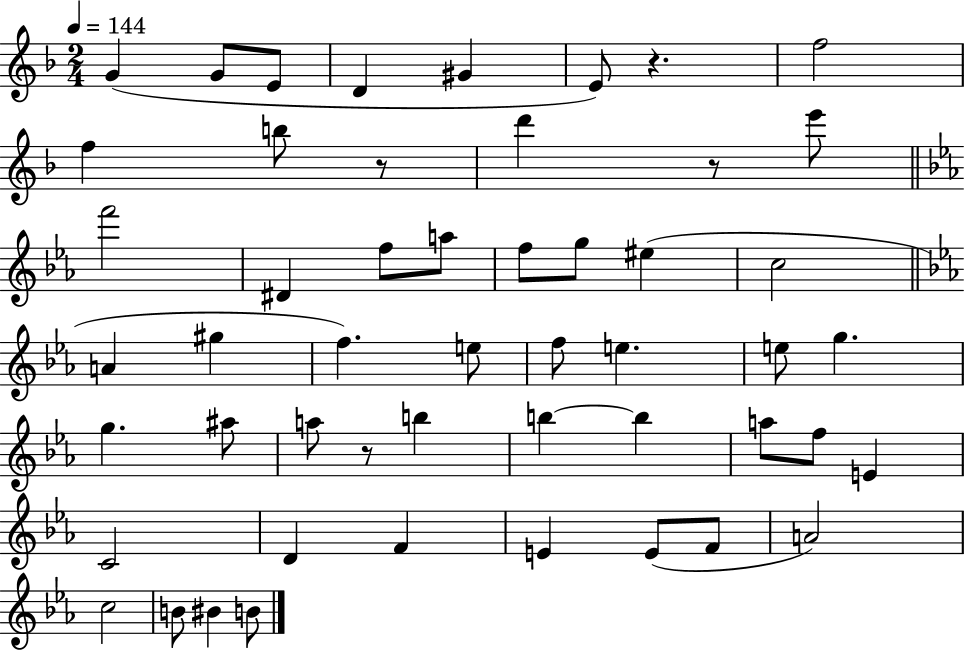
{
  \clef treble
  \numericTimeSignature
  \time 2/4
  \key f \major
  \tempo 4 = 144
  g'4( g'8 e'8 | d'4 gis'4 | e'8) r4. | f''2 | \break f''4 b''8 r8 | d'''4 r8 e'''8 | \bar "||" \break \key c \minor f'''2 | dis'4 f''8 a''8 | f''8 g''8 eis''4( | c''2 | \break \bar "||" \break \key c \minor a'4 gis''4 | f''4.) e''8 | f''8 e''4. | e''8 g''4. | \break g''4. ais''8 | a''8 r8 b''4 | b''4~ b''4 | a''8 f''8 e'4 | \break c'2 | d'4 f'4 | e'4 e'8( f'8 | a'2) | \break c''2 | b'8 bis'4 b'8 | \bar "|."
}